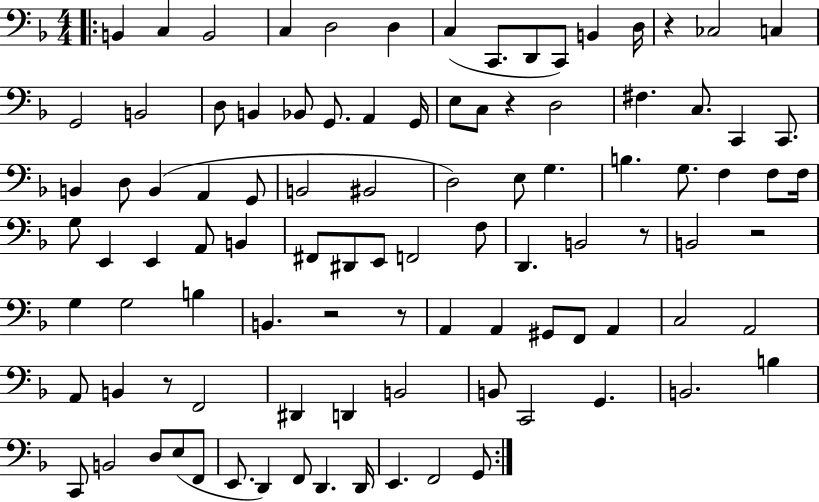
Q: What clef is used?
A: bass